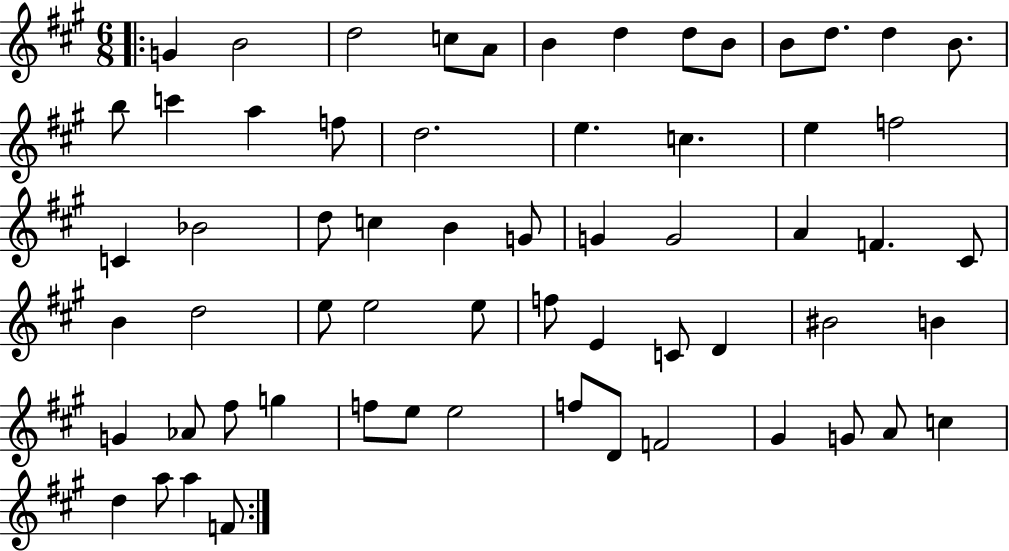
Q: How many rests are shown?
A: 0